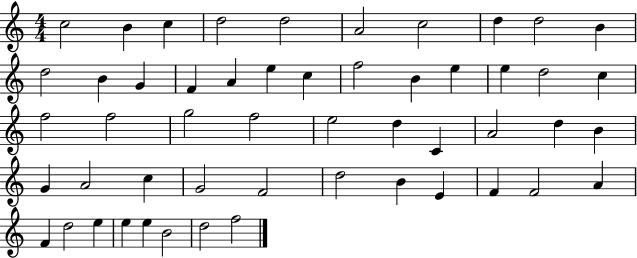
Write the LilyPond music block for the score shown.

{
  \clef treble
  \numericTimeSignature
  \time 4/4
  \key c \major
  c''2 b'4 c''4 | d''2 d''2 | a'2 c''2 | d''4 d''2 b'4 | \break d''2 b'4 g'4 | f'4 a'4 e''4 c''4 | f''2 b'4 e''4 | e''4 d''2 c''4 | \break f''2 f''2 | g''2 f''2 | e''2 d''4 c'4 | a'2 d''4 b'4 | \break g'4 a'2 c''4 | g'2 f'2 | d''2 b'4 e'4 | f'4 f'2 a'4 | \break f'4 d''2 e''4 | e''4 e''4 b'2 | d''2 f''2 | \bar "|."
}